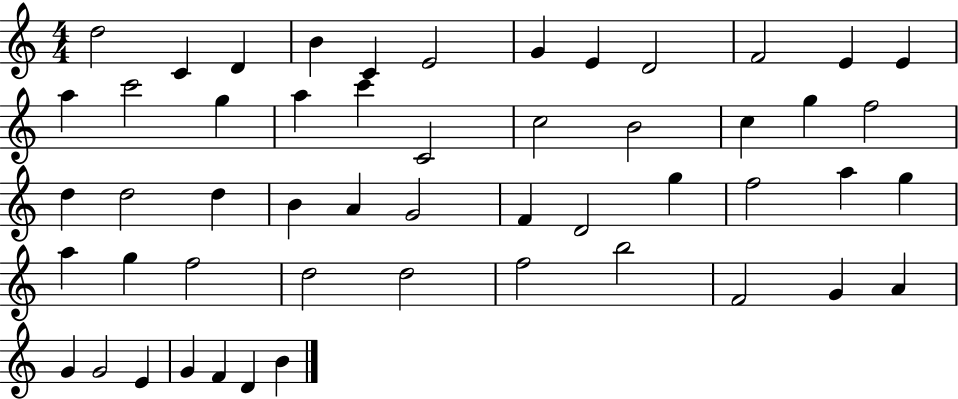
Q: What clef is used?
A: treble